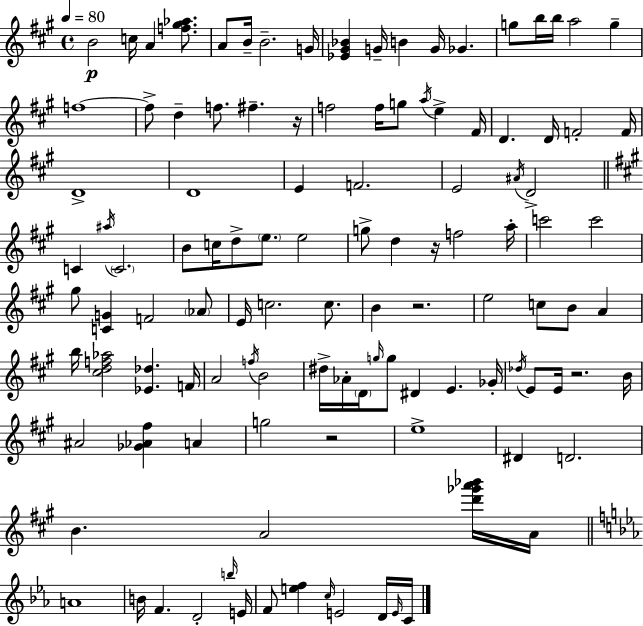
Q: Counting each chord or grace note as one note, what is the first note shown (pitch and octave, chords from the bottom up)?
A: B4